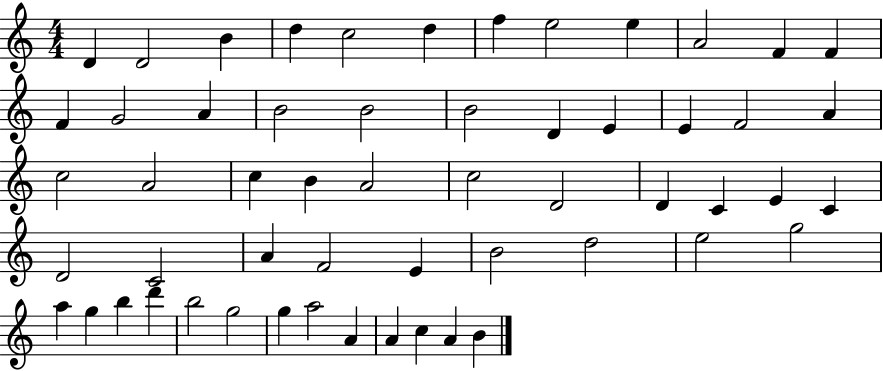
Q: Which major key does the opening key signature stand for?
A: C major